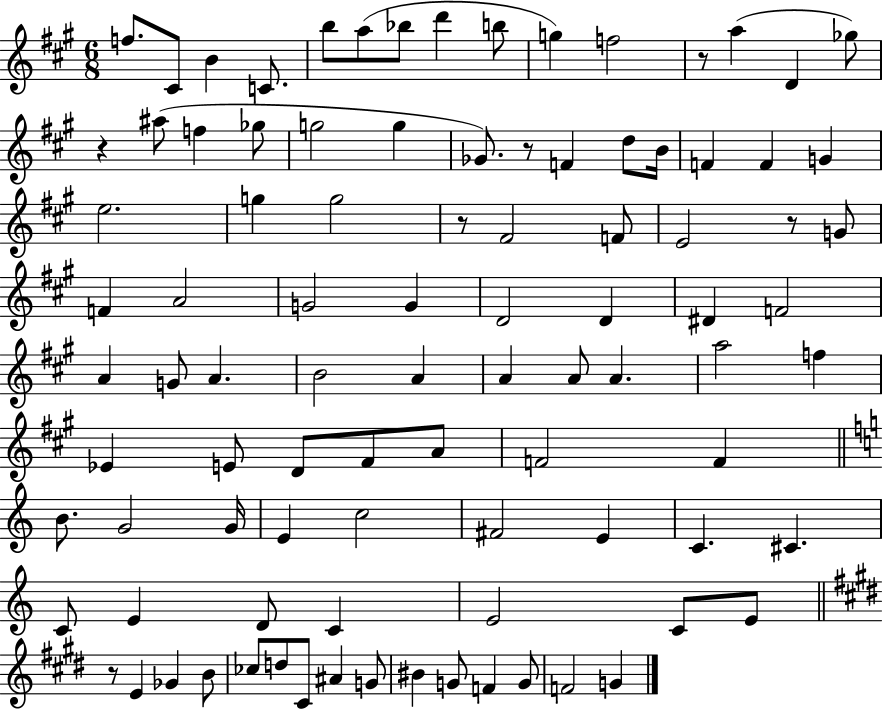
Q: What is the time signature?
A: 6/8